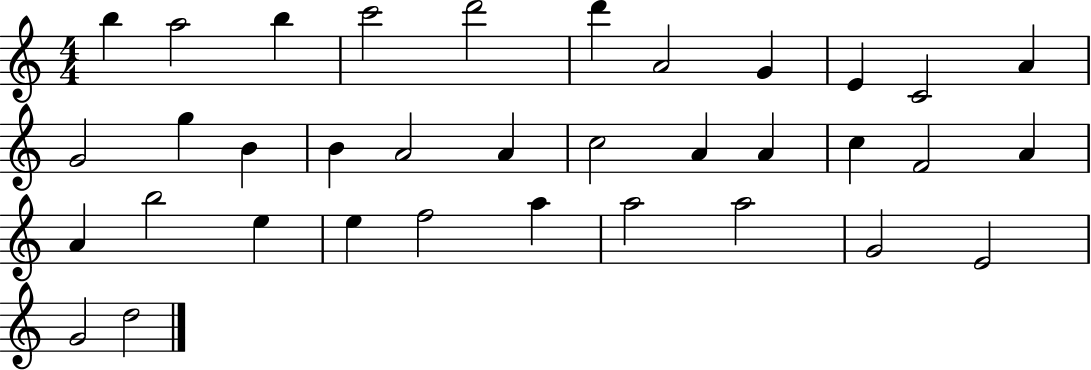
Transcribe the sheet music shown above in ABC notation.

X:1
T:
M:4/4
L:1/8
K:C
b2 a4 b2 | c'4 d'4 | d'2 A4 G2 | E2 C4 A2 |
G4 g2 B2 | B2 A4 A2 | c4 A2 A2 | c2 F4 A2 |
A2 b4 e2 | e2 f4 a2 | a4 a4 | G4 E4 |
G4 d4 |]